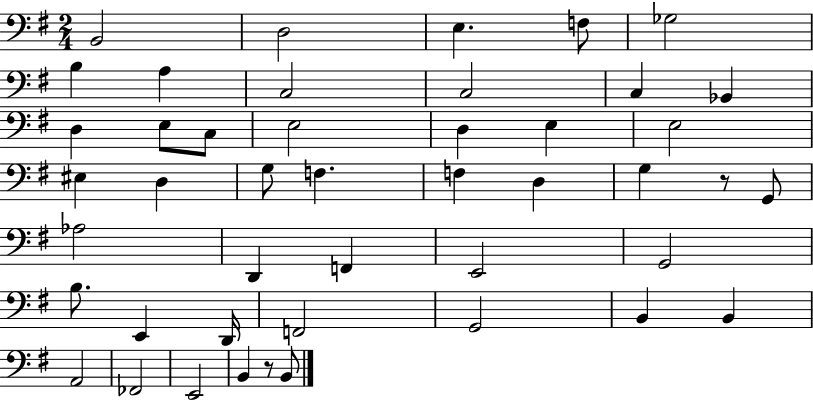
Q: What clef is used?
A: bass